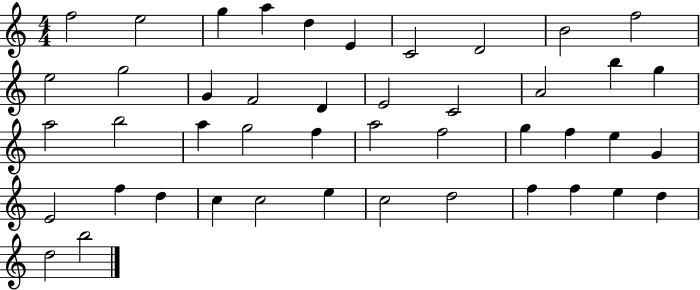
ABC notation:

X:1
T:
M:4/4
L:1/8
K:C
f4 e4 | g2 a2 d2 E2 | C4 D4 | B4 f4 |
e4 g4 | G2 F4 D2 | E4 C4 | A4 b2 g2 |
a4 b4 | a2 g4 f2 | a4 f4 | g2 f2 e2 G2 |
E4 f2 d2 | c2 c4 e2 | c4 d4 | f2 f2 e2 d2 |
d4 b4 |]